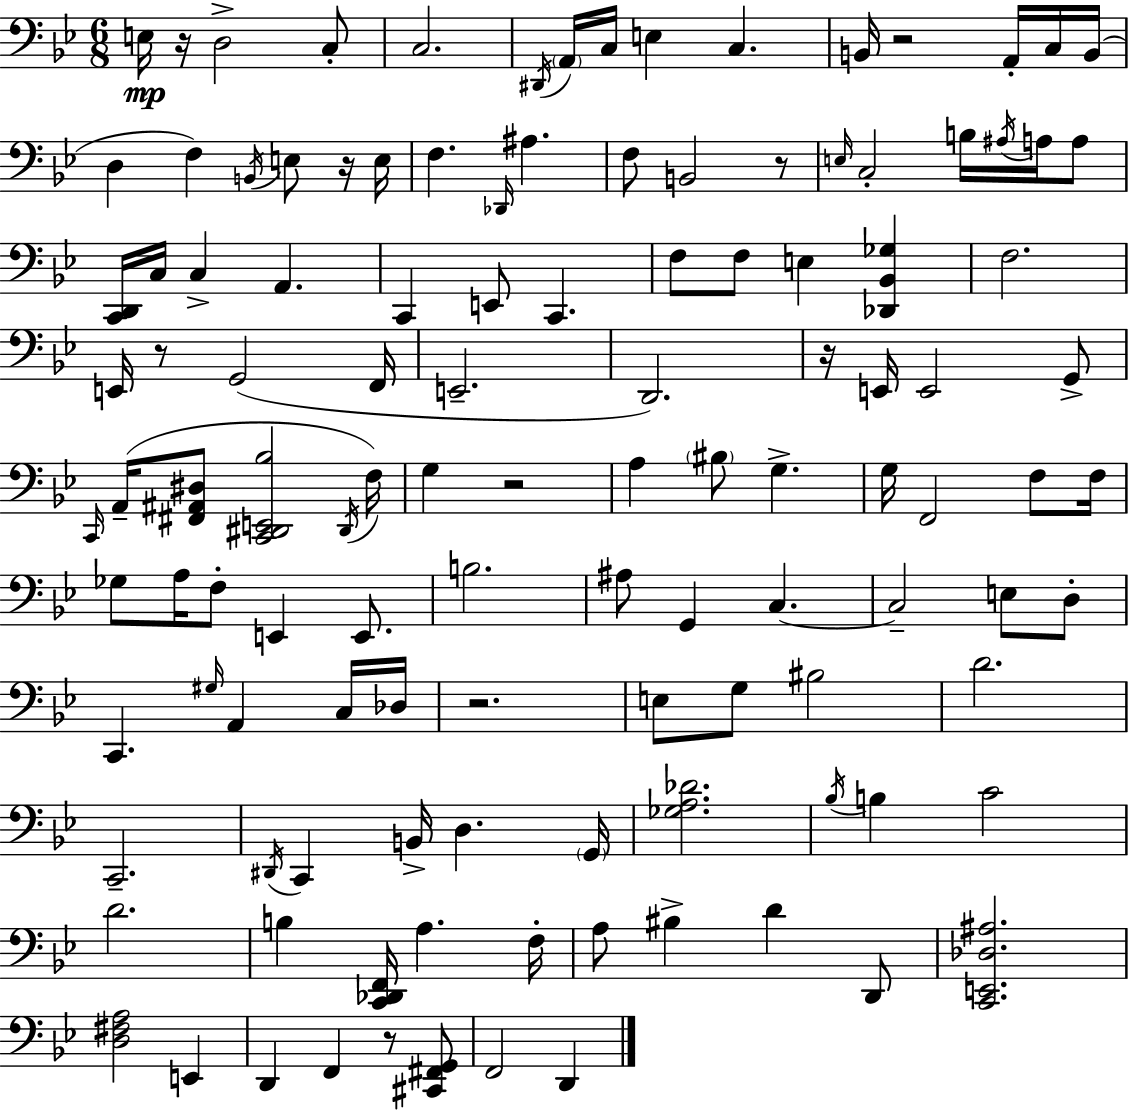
{
  \clef bass
  \numericTimeSignature
  \time 6/8
  \key bes \major
  e16\mp r16 d2-> c8-. | c2. | \acciaccatura { dis,16 } \parenthesize a,16 c16 e4 c4. | b,16 r2 a,16-. c16 b,16( | \break d4 f4) \acciaccatura { b,16 } e8 r16 e16 | f4. \grace { des,16 } ais4. | f8 b,2 r8 | \grace { e16 } c2-. b16 \acciaccatura { ais16 } a16 a8 | \break <c, d,>16 c16 c4-> a,4. | c,4 e,8 c,4. | f8 f8 e4 <des, bes, ges>4 | f2. | \break e,16 r8 g,2( f,16 | e,2.-- | d,2.) | r16 e,16 e,2 g,8-> | \break \grace { c,16 }( a,16-- <fis, ais, dis>8 <c, dis, e, bes>2 \acciaccatura { dis,16 } f16) | g4 r2 | a4 \parenthesize bis8 g4.-> | g16 f,2 f8 f16 | \break ges8 a16 f8-. e,4 e,8. | b2. | ais8 g,4 c4.~ | c2-- e8 d8-. | \break c,4. \grace { gis16 } a,4 c16 des16 | r2. | e8 g8 bis2 | d'2. | \break c,2.-- | \acciaccatura { dis,16 } c,4 b,16-> d4. \parenthesize g,16 | <ges a des'>2. | \acciaccatura { bes16 } b4 c'2 | \break d'2. | b4 <c, des, f,>16 a4. f16-. | a8 bis4-> d'4 d,8 | <c, e, des ais>2. | \break <d fis a>2 e,4 | d,4 f,4 r8 <cis, fis, g,>8 | f,2 d,4 | \bar "|."
}